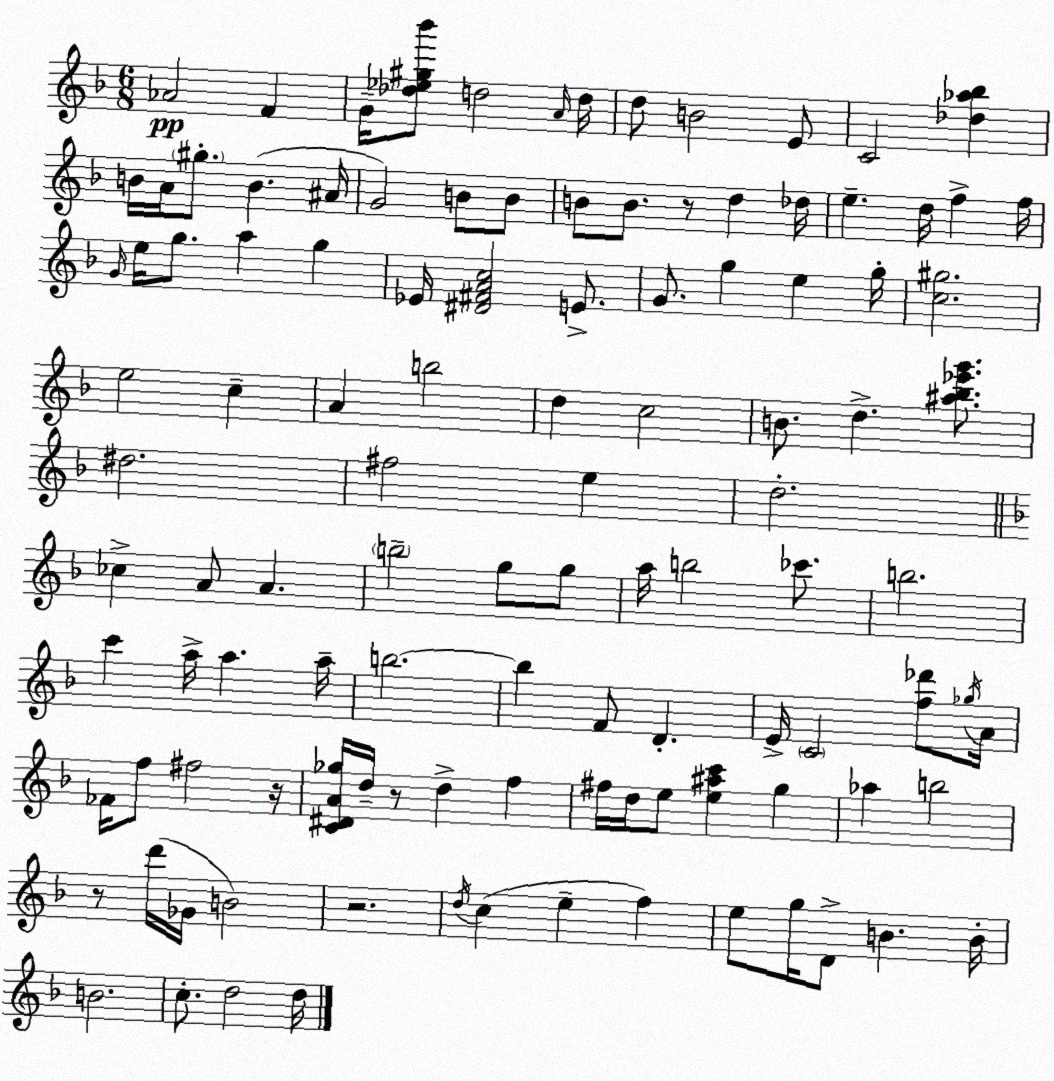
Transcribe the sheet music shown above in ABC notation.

X:1
T:
M:6/8
L:1/8
K:Dm
!pp!_A4 F2 | !tenuto!G/2 [_d_e^gb'] =d4 {A/2} =d/2 | d =B4 E | C4 [_d_ab]2 |
=B/2 A/2 .^g3/2 (=B3 ^A/2 | G4) =B =B | =B =B3/2 z d2 _d/2 | !tenuto!e3 d/2 !accent!f2 f/2 |
{G/2} e/2 g3/2 a2 g2 | _E/2 [^D^FAc]4 !accent!=E3/2 | G3/2 g2 e2 .g/2 | [c^g]6 |
e4 !tenuto!c2 | A2 =b4 | d2 c4 | =B3/2 !accent!d3 [^a_b_e'g']3/2 |
^d6 | ^f4 e2 | .d6 ||
K:F
!accent!_c2 A A3 | !tenuto!=b4 g g | a/2 =b4 _c'3/2 | =b6 |
c'2 !accent!a/2 a3 !tenuto!a/2 | =b6- | =b2 F .D3 | !accent!E/2 C4 [f_d'] {/_g/2} A/2 |
_F/2 =f ^f4 z/2 | [C^DA_g]/2 !tenuto!=d/2 z !accent!=d2 f2 | ^f/2 d/2 e [e^ac']2 g2 | _a2 =b4 |
z (d'/2 _G/2 =B4) | z6 | {/d/2} (c2 !tenuto!e2 f2) | e g/2 !accent!D =B3 .=B/2 |
=B6 | .c3/2 d4 d/2 |]